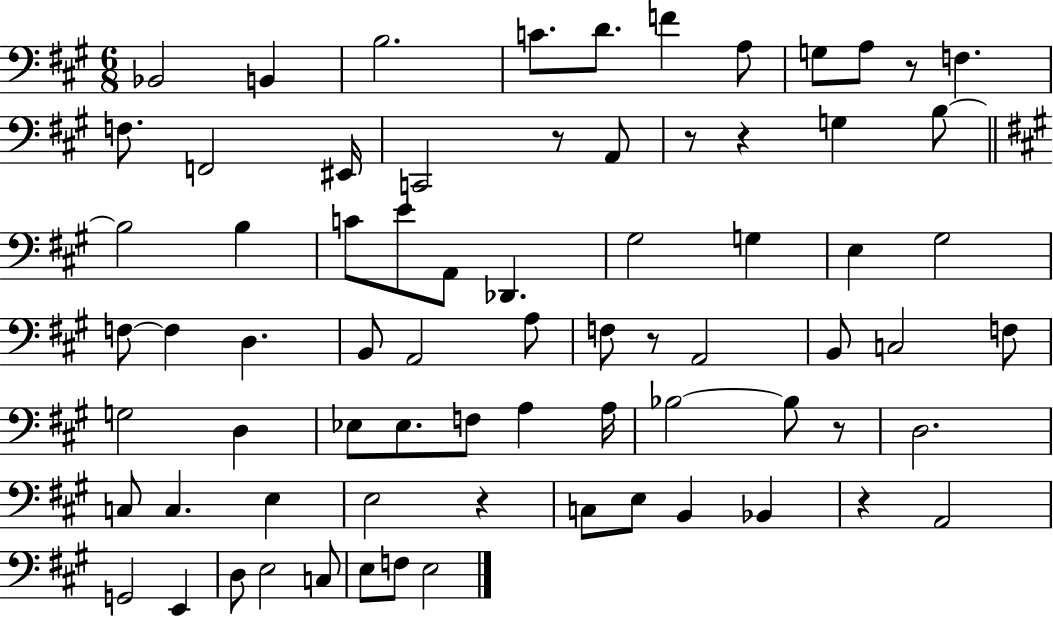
Bb2/h B2/q B3/h. C4/e. D4/e. F4/q A3/e G3/e A3/e R/e F3/q. F3/e. F2/h E#2/s C2/h R/e A2/e R/e R/q G3/q B3/e B3/h B3/q C4/e E4/e A2/e Db2/q. G#3/h G3/q E3/q G#3/h F3/e F3/q D3/q. B2/e A2/h A3/e F3/e R/e A2/h B2/e C3/h F3/e G3/h D3/q Eb3/e Eb3/e. F3/e A3/q A3/s Bb3/h Bb3/e R/e D3/h. C3/e C3/q. E3/q E3/h R/q C3/e E3/e B2/q Bb2/q R/q A2/h G2/h E2/q D3/e E3/h C3/e E3/e F3/e E3/h